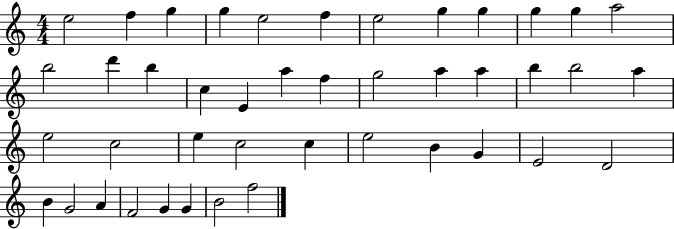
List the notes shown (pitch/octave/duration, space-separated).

E5/h F5/q G5/q G5/q E5/h F5/q E5/h G5/q G5/q G5/q G5/q A5/h B5/h D6/q B5/q C5/q E4/q A5/q F5/q G5/h A5/q A5/q B5/q B5/h A5/q E5/h C5/h E5/q C5/h C5/q E5/h B4/q G4/q E4/h D4/h B4/q G4/h A4/q F4/h G4/q G4/q B4/h F5/h